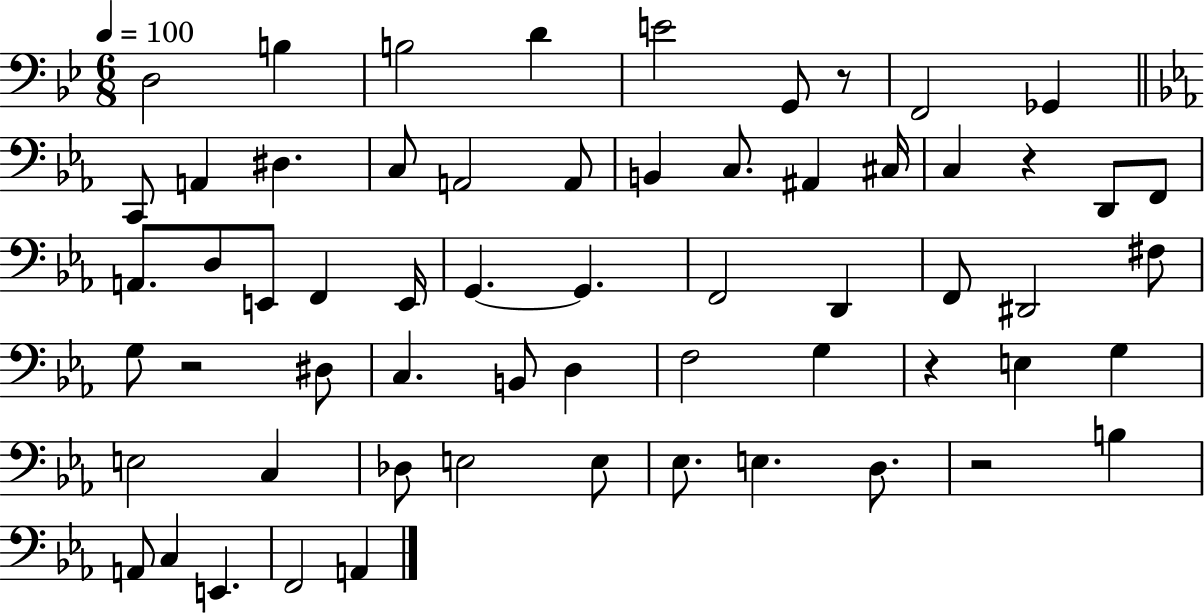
{
  \clef bass
  \numericTimeSignature
  \time 6/8
  \key bes \major
  \tempo 4 = 100
  d2 b4 | b2 d'4 | e'2 g,8 r8 | f,2 ges,4 | \break \bar "||" \break \key ees \major c,8 a,4 dis4. | c8 a,2 a,8 | b,4 c8. ais,4 cis16 | c4 r4 d,8 f,8 | \break a,8. d8 e,8 f,4 e,16 | g,4.~ g,4. | f,2 d,4 | f,8 dis,2 fis8 | \break g8 r2 dis8 | c4. b,8 d4 | f2 g4 | r4 e4 g4 | \break e2 c4 | des8 e2 e8 | ees8. e4. d8. | r2 b4 | \break a,8 c4 e,4. | f,2 a,4 | \bar "|."
}